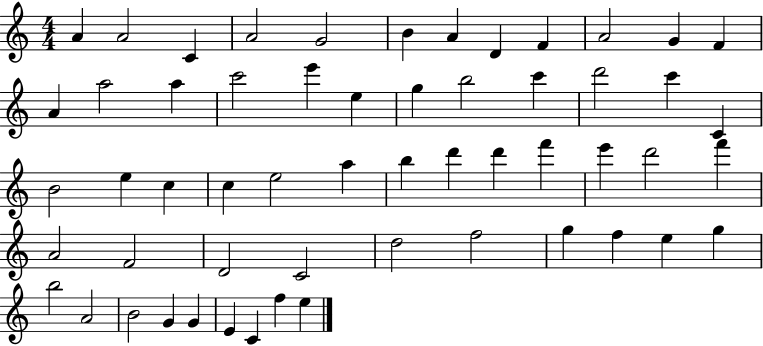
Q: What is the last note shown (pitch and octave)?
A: E5